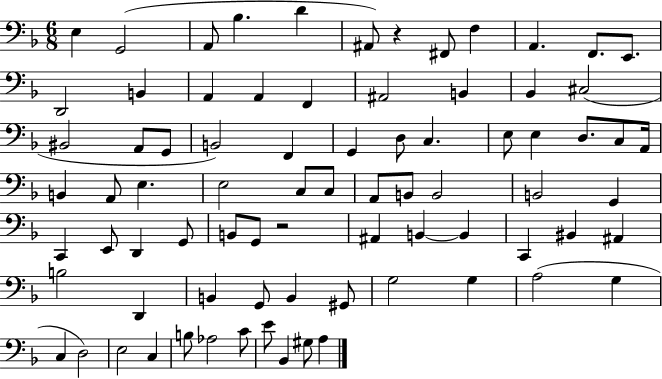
E3/q G2/h A2/e Bb3/q. D4/q A#2/e R/q F#2/e F3/q A2/q. F2/e. E2/e. D2/h B2/q A2/q A2/q F2/q A#2/h B2/q Bb2/q C#3/h B#2/h A2/e G2/e B2/h F2/q G2/q D3/e C3/q. E3/e E3/q D3/e. C3/e A2/s B2/q A2/e E3/q. E3/h C3/e C3/e A2/e B2/e B2/h B2/h G2/q C2/q E2/e D2/q G2/e B2/e G2/e R/h A#2/q B2/q B2/q C2/q B#2/q A#2/q B3/h D2/q B2/q G2/e B2/q G#2/e G3/h G3/q A3/h G3/q C3/q D3/h E3/h C3/q B3/e Ab3/h C4/e E4/e Bb2/q G#3/e A3/q